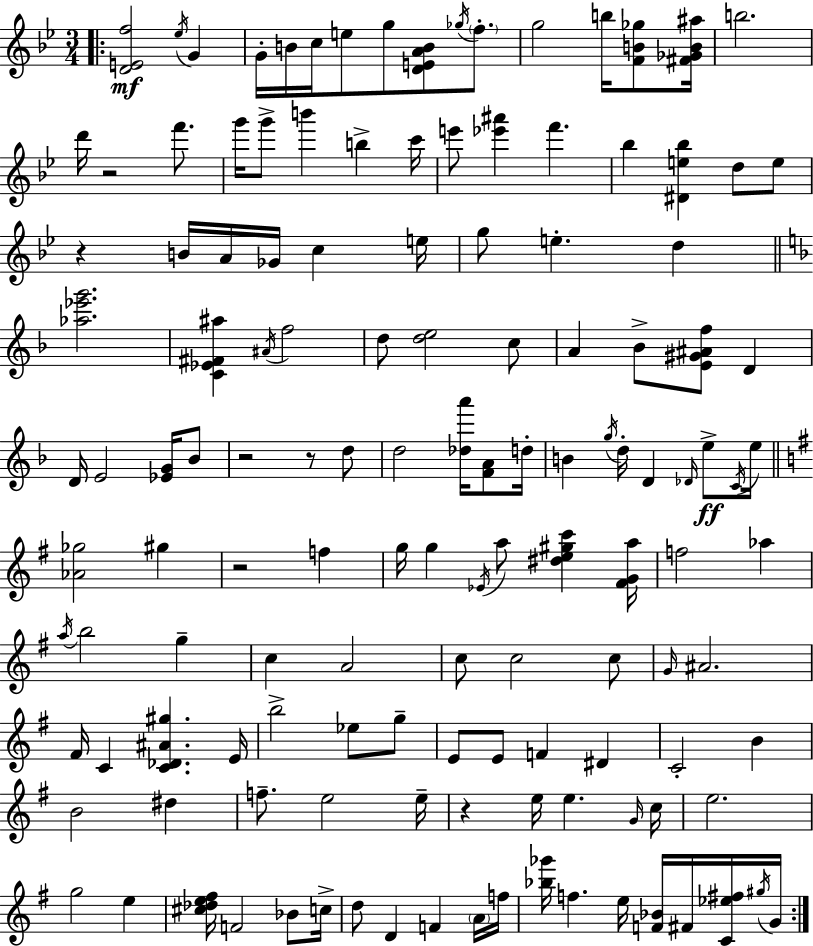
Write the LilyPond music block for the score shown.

{
  \clef treble
  \numericTimeSignature
  \time 3/4
  \key bes \major
  \repeat volta 2 { \bar ".|:" <d' e' f''>2\mf \acciaccatura { ees''16 } g'4 | g'16-. b'16 c''16 e''8 g''8 <d' e' a' b'>8 \acciaccatura { ges''16 } \parenthesize f''8.-. | g''2 b''16 <f' b' ges''>8 <fis' ges' b' ais''>16 | b''2. | \break d'''16 r2 f'''8. | g'''16 g'''8-> b'''4 b''4-> c'''16 | e'''8 <ees''' ais'''>4 f'''4. | bes''4 <dis' e'' bes''>4 d''8 e''8 | \break r4 b'16 a'16 ges'16 c''4 e''16 | g''8 e''4.-. d''4 | \bar "||" \break \key f \major <aes'' ees''' g'''>2. | <c' ees' fis' ais''>4 \acciaccatura { ais'16 } f''2 | d''8 <d'' e''>2 c''8 | a'4 bes'8-> <e' gis' ais' f''>8 d'4 | \break d'16 e'2 <ees' g'>16 bes'8 | r2 r8 d''8 | d''2 <des'' a'''>16 <f' a'>8 d''16-. | b'4 \acciaccatura { g''16 } d''16-. d'4 \grace { des'16 } e''8->\ff \acciaccatura { c'16 } e''16 | \break \bar "||" \break \key g \major <aes' ges''>2 gis''4 | r2 f''4 | g''16 g''4 \acciaccatura { ees'16 } a''8 <dis'' e'' gis'' c'''>4 <fis' g' a''>16 | f''2 aes''4 | \break \acciaccatura { a''16 } b''2 g''4-- | c''4 a'2 | c''8 c''2 c''8 | \grace { g'16 } ais'2. | \break fis'16 c'4 <c' des' ais' gis''>4. e'16 | b''2-> ees''8 g''8-- | e'8 e'8 f'4 dis'4 | c'2-. b'4 | \break b'2 dis''4 | f''8.-- e''2 e''16-- | r4 e''16 e''4. \grace { g'16 } c''16 | e''2. | \break g''2 e''4 | <cis'' des'' e'' fis''>16 f'2 bes'8 c''16-> | d''8 d'4 f'4 \parenthesize a'16 f''16 | <bes'' ges'''>16 f''4. e''16 <f' bes'>16 fis'16 <c' ees'' fis''>16 \acciaccatura { gis''16 } g'16 | \break }
}